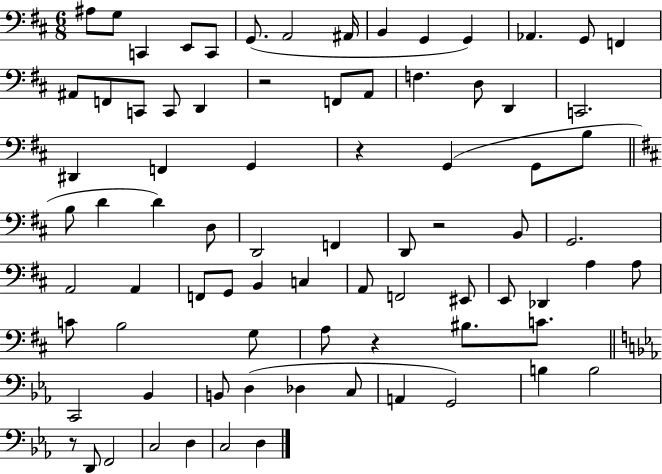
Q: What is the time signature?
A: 6/8